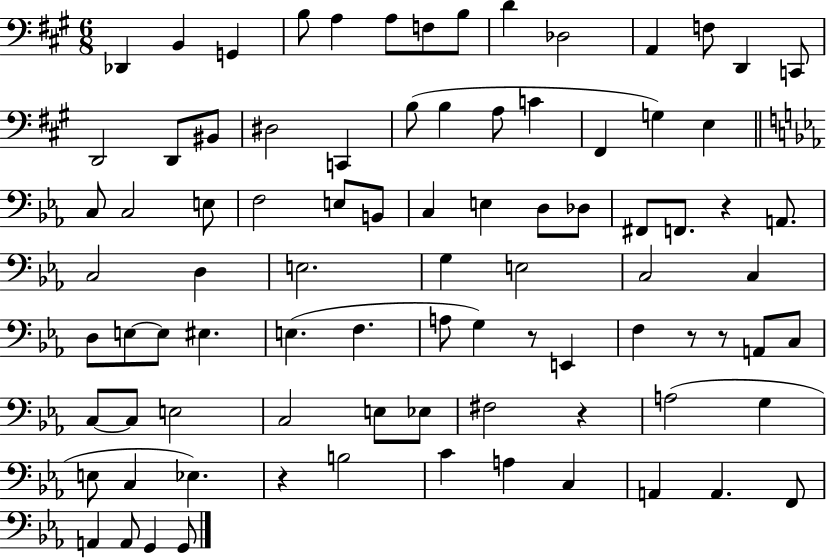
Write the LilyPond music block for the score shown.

{
  \clef bass
  \numericTimeSignature
  \time 6/8
  \key a \major
  des,4 b,4 g,4 | b8 a4 a8 f8 b8 | d'4 des2 | a,4 f8 d,4 c,8 | \break d,2 d,8 bis,8 | dis2 c,4 | b8( b4 a8 c'4 | fis,4 g4) e4 | \break \bar "||" \break \key ees \major c8 c2 e8 | f2 e8 b,8 | c4 e4 d8 des8 | fis,8 f,8. r4 a,8. | \break c2 d4 | e2. | g4 e2 | c2 c4 | \break d8 e8~ e8 eis4. | e4.( f4. | a8 g4) r8 e,4 | f4 r8 r8 a,8 c8 | \break c8~ c8 e2 | c2 e8 ees8 | fis2 r4 | a2( g4 | \break e8 c4 ees4.) | r4 b2 | c'4 a4 c4 | a,4 a,4. f,8 | \break a,4 a,8 g,4 g,8 | \bar "|."
}